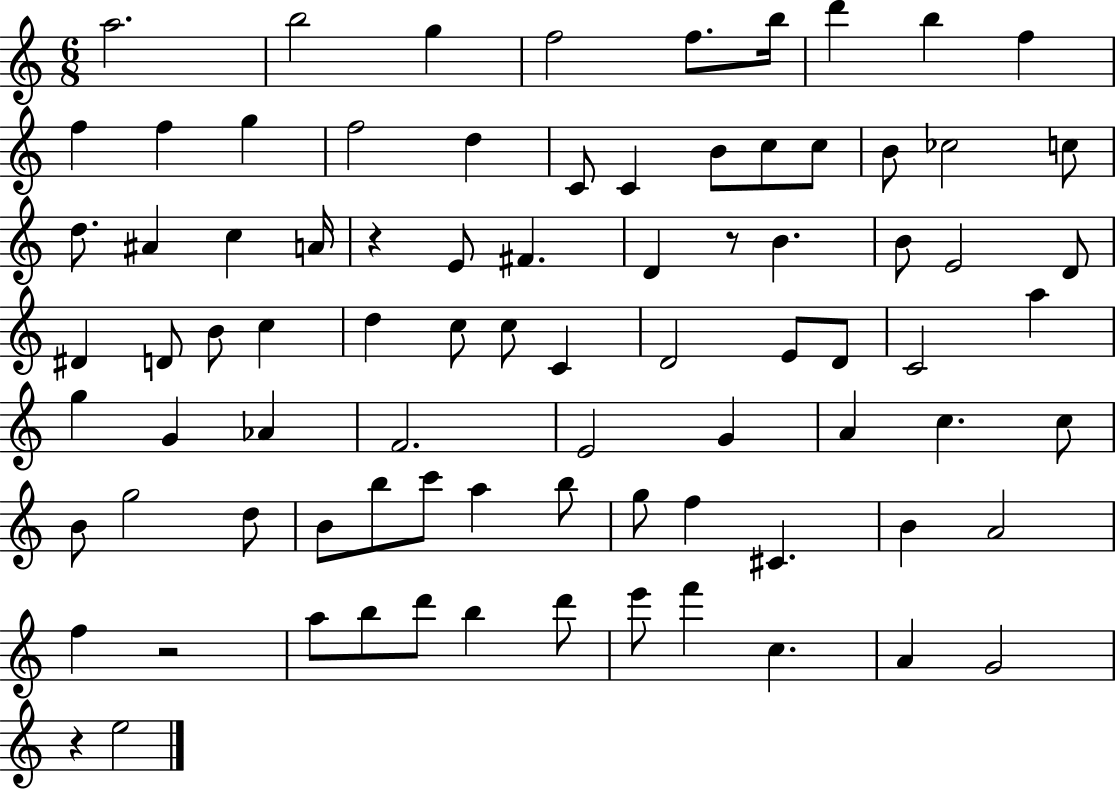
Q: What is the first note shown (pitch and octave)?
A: A5